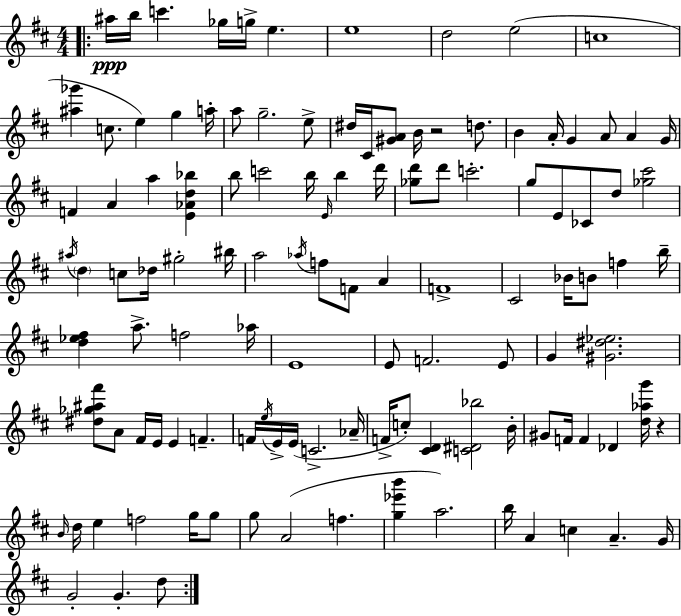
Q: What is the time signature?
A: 4/4